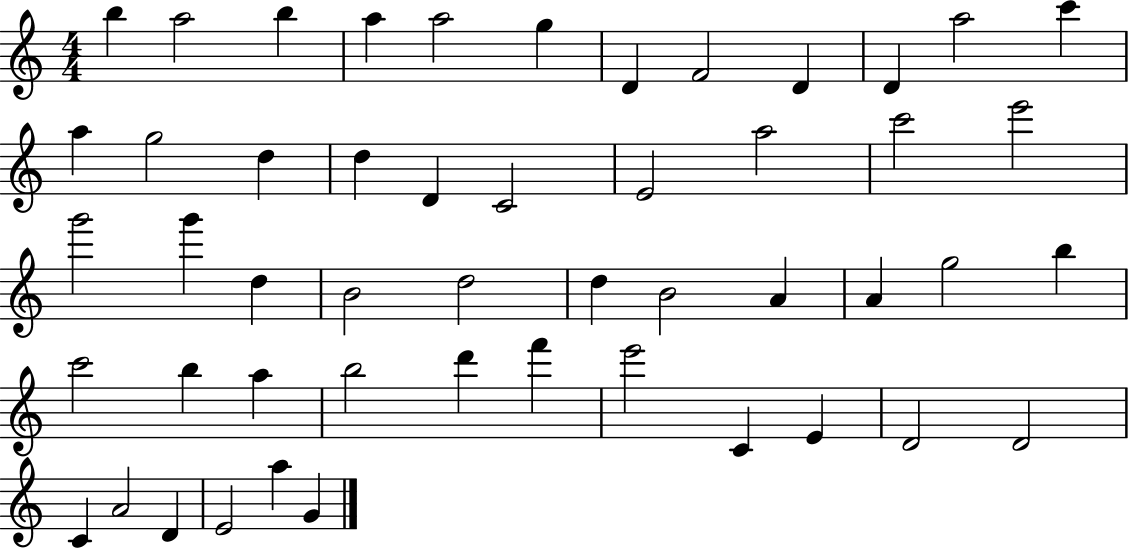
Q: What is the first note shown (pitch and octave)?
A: B5